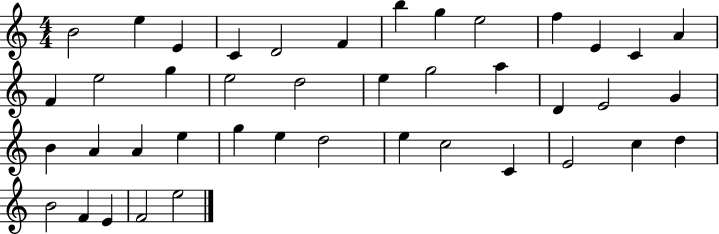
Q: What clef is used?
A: treble